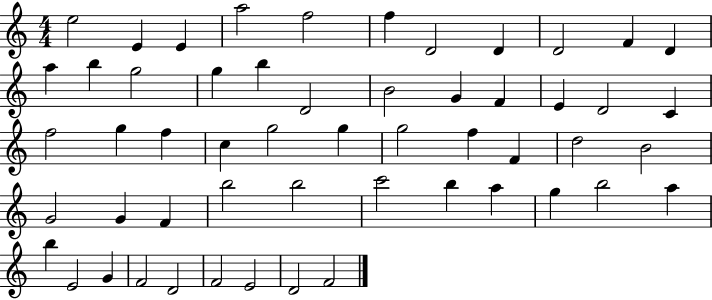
{
  \clef treble
  \numericTimeSignature
  \time 4/4
  \key c \major
  e''2 e'4 e'4 | a''2 f''2 | f''4 d'2 d'4 | d'2 f'4 d'4 | \break a''4 b''4 g''2 | g''4 b''4 d'2 | b'2 g'4 f'4 | e'4 d'2 c'4 | \break f''2 g''4 f''4 | c''4 g''2 g''4 | g''2 f''4 f'4 | d''2 b'2 | \break g'2 g'4 f'4 | b''2 b''2 | c'''2 b''4 a''4 | g''4 b''2 a''4 | \break b''4 e'2 g'4 | f'2 d'2 | f'2 e'2 | d'2 f'2 | \break \bar "|."
}